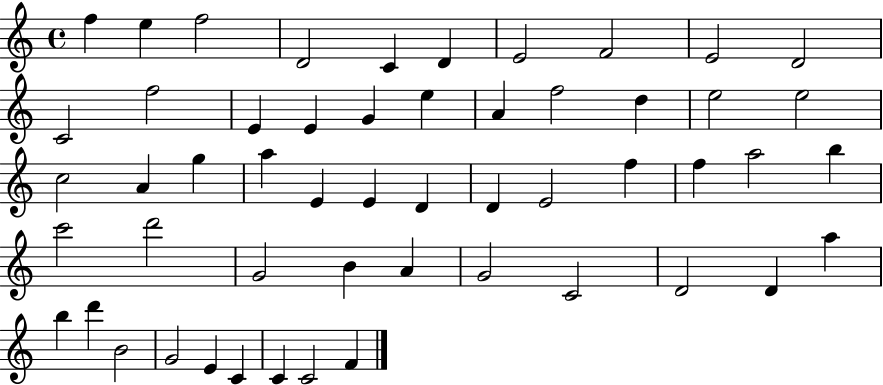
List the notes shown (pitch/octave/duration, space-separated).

F5/q E5/q F5/h D4/h C4/q D4/q E4/h F4/h E4/h D4/h C4/h F5/h E4/q E4/q G4/q E5/q A4/q F5/h D5/q E5/h E5/h C5/h A4/q G5/q A5/q E4/q E4/q D4/q D4/q E4/h F5/q F5/q A5/h B5/q C6/h D6/h G4/h B4/q A4/q G4/h C4/h D4/h D4/q A5/q B5/q D6/q B4/h G4/h E4/q C4/q C4/q C4/h F4/q